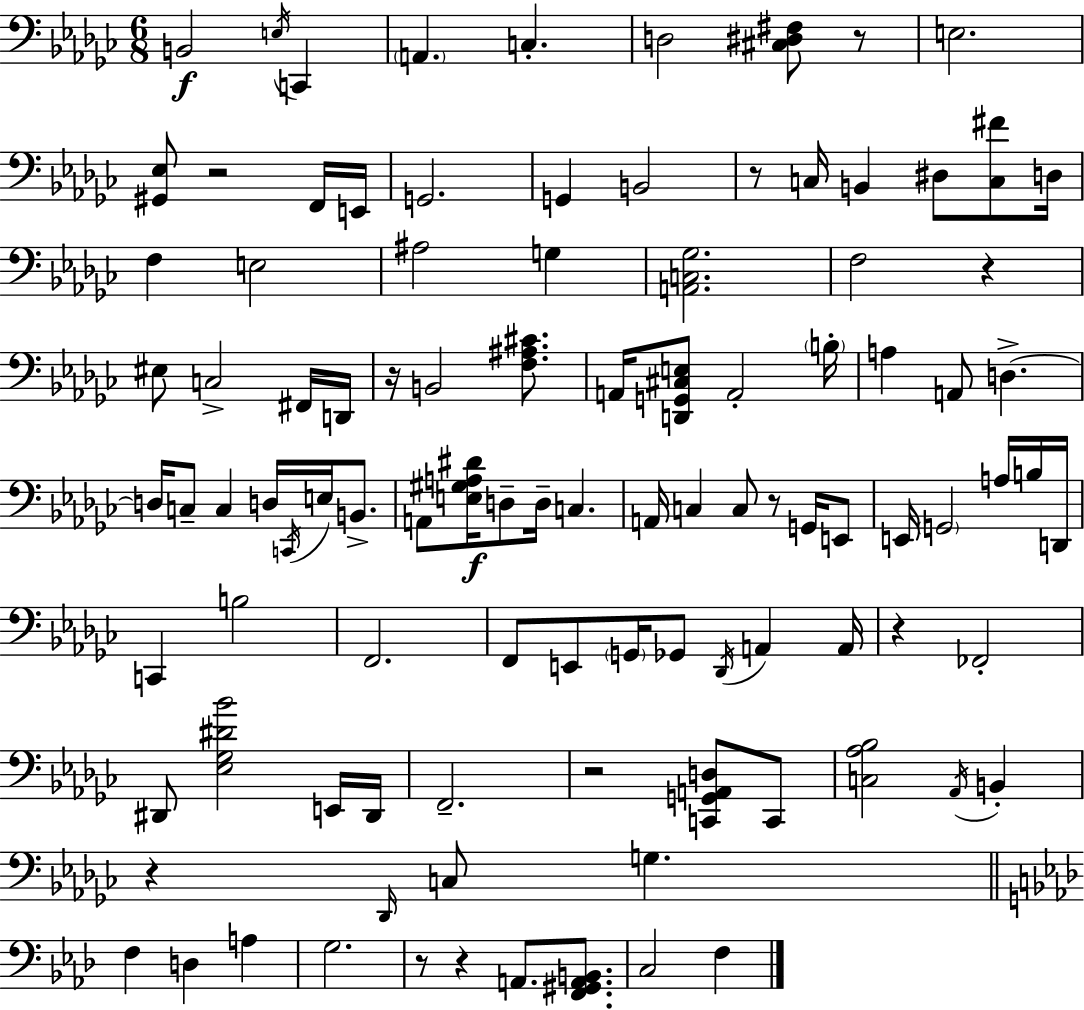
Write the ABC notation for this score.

X:1
T:
M:6/8
L:1/8
K:Ebm clef=bass
!f!=B,,4 {/=E,/2} =C,,2 | =A,,3 .=C,3 | =D,4 [^C,^D,^F,] z | =E,6 |
[^G,,E,] z4 F,,/2 =E,,/2 | =G,,6 | =G,,2 =B,,4 | z =C,/2 =B,,2 ^D, [=C,^F] =D,/2 |
F,2 =E,4 | ^A,4 =G,2 | [=A,,=C,G,]6 | F,4 z2 |
^E, !accent!=C,4 ^F,,/2 =D,,/2 | z/2 =B,,4 [F,^A,^C]3/2 | =A,,/2 [=D,,=G,,^C,=E,] .=A,,4 .=B,/2 | =A,2 =A,, !accent!=D,3- |
=D,/2 !tenuto!=C, =C,2 =D,/2 {/=C,,/2} =E,/2 !accent!=B,,3/2 | =A,, !f![=E,^G,=A,^D]/2 !tenuto!=D, !tenuto!=D,/2 =C,3 | =A,,/2 =C,2 =C, z =G,,/2 =E,, | =E,,/2 =G,,4 =A,/2 =B,/2 =D,,/2 |
=C,,2 =B,4 | F,,6 | F,, =E,, =G,,/2 _G,, {/D,,/2} =A,,2 =A,,/2 | z2 ._F,,4 |
^D,, [E,G,^DB]4 =E,,/2 ^D,,/2 | !tenuto!F,,6 | z4 [=C,,=G,,=A,,=D,] =C,, | [=C,A,B,]4 {/A,,/2} .=B,,2 |
z2 {D,,/2} =C, =G,3 ||
K:Ab clef=bass
F,2 =D,2 =A,2 | G,6 | z z2 =A,,3/2 [F,,^G,,=A,,=B,,]3/2 | C,4 F,2 |]